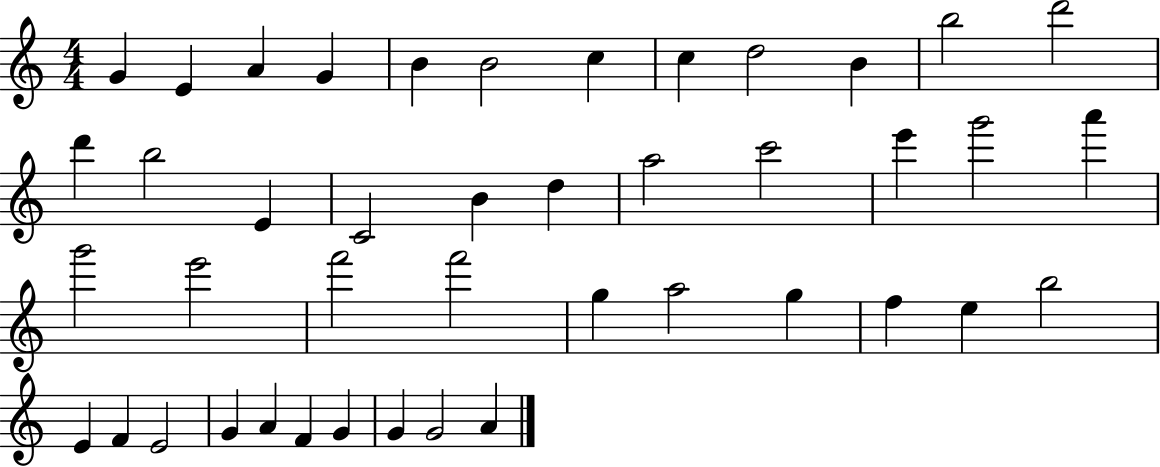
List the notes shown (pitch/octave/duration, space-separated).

G4/q E4/q A4/q G4/q B4/q B4/h C5/q C5/q D5/h B4/q B5/h D6/h D6/q B5/h E4/q C4/h B4/q D5/q A5/h C6/h E6/q G6/h A6/q G6/h E6/h F6/h F6/h G5/q A5/h G5/q F5/q E5/q B5/h E4/q F4/q E4/h G4/q A4/q F4/q G4/q G4/q G4/h A4/q